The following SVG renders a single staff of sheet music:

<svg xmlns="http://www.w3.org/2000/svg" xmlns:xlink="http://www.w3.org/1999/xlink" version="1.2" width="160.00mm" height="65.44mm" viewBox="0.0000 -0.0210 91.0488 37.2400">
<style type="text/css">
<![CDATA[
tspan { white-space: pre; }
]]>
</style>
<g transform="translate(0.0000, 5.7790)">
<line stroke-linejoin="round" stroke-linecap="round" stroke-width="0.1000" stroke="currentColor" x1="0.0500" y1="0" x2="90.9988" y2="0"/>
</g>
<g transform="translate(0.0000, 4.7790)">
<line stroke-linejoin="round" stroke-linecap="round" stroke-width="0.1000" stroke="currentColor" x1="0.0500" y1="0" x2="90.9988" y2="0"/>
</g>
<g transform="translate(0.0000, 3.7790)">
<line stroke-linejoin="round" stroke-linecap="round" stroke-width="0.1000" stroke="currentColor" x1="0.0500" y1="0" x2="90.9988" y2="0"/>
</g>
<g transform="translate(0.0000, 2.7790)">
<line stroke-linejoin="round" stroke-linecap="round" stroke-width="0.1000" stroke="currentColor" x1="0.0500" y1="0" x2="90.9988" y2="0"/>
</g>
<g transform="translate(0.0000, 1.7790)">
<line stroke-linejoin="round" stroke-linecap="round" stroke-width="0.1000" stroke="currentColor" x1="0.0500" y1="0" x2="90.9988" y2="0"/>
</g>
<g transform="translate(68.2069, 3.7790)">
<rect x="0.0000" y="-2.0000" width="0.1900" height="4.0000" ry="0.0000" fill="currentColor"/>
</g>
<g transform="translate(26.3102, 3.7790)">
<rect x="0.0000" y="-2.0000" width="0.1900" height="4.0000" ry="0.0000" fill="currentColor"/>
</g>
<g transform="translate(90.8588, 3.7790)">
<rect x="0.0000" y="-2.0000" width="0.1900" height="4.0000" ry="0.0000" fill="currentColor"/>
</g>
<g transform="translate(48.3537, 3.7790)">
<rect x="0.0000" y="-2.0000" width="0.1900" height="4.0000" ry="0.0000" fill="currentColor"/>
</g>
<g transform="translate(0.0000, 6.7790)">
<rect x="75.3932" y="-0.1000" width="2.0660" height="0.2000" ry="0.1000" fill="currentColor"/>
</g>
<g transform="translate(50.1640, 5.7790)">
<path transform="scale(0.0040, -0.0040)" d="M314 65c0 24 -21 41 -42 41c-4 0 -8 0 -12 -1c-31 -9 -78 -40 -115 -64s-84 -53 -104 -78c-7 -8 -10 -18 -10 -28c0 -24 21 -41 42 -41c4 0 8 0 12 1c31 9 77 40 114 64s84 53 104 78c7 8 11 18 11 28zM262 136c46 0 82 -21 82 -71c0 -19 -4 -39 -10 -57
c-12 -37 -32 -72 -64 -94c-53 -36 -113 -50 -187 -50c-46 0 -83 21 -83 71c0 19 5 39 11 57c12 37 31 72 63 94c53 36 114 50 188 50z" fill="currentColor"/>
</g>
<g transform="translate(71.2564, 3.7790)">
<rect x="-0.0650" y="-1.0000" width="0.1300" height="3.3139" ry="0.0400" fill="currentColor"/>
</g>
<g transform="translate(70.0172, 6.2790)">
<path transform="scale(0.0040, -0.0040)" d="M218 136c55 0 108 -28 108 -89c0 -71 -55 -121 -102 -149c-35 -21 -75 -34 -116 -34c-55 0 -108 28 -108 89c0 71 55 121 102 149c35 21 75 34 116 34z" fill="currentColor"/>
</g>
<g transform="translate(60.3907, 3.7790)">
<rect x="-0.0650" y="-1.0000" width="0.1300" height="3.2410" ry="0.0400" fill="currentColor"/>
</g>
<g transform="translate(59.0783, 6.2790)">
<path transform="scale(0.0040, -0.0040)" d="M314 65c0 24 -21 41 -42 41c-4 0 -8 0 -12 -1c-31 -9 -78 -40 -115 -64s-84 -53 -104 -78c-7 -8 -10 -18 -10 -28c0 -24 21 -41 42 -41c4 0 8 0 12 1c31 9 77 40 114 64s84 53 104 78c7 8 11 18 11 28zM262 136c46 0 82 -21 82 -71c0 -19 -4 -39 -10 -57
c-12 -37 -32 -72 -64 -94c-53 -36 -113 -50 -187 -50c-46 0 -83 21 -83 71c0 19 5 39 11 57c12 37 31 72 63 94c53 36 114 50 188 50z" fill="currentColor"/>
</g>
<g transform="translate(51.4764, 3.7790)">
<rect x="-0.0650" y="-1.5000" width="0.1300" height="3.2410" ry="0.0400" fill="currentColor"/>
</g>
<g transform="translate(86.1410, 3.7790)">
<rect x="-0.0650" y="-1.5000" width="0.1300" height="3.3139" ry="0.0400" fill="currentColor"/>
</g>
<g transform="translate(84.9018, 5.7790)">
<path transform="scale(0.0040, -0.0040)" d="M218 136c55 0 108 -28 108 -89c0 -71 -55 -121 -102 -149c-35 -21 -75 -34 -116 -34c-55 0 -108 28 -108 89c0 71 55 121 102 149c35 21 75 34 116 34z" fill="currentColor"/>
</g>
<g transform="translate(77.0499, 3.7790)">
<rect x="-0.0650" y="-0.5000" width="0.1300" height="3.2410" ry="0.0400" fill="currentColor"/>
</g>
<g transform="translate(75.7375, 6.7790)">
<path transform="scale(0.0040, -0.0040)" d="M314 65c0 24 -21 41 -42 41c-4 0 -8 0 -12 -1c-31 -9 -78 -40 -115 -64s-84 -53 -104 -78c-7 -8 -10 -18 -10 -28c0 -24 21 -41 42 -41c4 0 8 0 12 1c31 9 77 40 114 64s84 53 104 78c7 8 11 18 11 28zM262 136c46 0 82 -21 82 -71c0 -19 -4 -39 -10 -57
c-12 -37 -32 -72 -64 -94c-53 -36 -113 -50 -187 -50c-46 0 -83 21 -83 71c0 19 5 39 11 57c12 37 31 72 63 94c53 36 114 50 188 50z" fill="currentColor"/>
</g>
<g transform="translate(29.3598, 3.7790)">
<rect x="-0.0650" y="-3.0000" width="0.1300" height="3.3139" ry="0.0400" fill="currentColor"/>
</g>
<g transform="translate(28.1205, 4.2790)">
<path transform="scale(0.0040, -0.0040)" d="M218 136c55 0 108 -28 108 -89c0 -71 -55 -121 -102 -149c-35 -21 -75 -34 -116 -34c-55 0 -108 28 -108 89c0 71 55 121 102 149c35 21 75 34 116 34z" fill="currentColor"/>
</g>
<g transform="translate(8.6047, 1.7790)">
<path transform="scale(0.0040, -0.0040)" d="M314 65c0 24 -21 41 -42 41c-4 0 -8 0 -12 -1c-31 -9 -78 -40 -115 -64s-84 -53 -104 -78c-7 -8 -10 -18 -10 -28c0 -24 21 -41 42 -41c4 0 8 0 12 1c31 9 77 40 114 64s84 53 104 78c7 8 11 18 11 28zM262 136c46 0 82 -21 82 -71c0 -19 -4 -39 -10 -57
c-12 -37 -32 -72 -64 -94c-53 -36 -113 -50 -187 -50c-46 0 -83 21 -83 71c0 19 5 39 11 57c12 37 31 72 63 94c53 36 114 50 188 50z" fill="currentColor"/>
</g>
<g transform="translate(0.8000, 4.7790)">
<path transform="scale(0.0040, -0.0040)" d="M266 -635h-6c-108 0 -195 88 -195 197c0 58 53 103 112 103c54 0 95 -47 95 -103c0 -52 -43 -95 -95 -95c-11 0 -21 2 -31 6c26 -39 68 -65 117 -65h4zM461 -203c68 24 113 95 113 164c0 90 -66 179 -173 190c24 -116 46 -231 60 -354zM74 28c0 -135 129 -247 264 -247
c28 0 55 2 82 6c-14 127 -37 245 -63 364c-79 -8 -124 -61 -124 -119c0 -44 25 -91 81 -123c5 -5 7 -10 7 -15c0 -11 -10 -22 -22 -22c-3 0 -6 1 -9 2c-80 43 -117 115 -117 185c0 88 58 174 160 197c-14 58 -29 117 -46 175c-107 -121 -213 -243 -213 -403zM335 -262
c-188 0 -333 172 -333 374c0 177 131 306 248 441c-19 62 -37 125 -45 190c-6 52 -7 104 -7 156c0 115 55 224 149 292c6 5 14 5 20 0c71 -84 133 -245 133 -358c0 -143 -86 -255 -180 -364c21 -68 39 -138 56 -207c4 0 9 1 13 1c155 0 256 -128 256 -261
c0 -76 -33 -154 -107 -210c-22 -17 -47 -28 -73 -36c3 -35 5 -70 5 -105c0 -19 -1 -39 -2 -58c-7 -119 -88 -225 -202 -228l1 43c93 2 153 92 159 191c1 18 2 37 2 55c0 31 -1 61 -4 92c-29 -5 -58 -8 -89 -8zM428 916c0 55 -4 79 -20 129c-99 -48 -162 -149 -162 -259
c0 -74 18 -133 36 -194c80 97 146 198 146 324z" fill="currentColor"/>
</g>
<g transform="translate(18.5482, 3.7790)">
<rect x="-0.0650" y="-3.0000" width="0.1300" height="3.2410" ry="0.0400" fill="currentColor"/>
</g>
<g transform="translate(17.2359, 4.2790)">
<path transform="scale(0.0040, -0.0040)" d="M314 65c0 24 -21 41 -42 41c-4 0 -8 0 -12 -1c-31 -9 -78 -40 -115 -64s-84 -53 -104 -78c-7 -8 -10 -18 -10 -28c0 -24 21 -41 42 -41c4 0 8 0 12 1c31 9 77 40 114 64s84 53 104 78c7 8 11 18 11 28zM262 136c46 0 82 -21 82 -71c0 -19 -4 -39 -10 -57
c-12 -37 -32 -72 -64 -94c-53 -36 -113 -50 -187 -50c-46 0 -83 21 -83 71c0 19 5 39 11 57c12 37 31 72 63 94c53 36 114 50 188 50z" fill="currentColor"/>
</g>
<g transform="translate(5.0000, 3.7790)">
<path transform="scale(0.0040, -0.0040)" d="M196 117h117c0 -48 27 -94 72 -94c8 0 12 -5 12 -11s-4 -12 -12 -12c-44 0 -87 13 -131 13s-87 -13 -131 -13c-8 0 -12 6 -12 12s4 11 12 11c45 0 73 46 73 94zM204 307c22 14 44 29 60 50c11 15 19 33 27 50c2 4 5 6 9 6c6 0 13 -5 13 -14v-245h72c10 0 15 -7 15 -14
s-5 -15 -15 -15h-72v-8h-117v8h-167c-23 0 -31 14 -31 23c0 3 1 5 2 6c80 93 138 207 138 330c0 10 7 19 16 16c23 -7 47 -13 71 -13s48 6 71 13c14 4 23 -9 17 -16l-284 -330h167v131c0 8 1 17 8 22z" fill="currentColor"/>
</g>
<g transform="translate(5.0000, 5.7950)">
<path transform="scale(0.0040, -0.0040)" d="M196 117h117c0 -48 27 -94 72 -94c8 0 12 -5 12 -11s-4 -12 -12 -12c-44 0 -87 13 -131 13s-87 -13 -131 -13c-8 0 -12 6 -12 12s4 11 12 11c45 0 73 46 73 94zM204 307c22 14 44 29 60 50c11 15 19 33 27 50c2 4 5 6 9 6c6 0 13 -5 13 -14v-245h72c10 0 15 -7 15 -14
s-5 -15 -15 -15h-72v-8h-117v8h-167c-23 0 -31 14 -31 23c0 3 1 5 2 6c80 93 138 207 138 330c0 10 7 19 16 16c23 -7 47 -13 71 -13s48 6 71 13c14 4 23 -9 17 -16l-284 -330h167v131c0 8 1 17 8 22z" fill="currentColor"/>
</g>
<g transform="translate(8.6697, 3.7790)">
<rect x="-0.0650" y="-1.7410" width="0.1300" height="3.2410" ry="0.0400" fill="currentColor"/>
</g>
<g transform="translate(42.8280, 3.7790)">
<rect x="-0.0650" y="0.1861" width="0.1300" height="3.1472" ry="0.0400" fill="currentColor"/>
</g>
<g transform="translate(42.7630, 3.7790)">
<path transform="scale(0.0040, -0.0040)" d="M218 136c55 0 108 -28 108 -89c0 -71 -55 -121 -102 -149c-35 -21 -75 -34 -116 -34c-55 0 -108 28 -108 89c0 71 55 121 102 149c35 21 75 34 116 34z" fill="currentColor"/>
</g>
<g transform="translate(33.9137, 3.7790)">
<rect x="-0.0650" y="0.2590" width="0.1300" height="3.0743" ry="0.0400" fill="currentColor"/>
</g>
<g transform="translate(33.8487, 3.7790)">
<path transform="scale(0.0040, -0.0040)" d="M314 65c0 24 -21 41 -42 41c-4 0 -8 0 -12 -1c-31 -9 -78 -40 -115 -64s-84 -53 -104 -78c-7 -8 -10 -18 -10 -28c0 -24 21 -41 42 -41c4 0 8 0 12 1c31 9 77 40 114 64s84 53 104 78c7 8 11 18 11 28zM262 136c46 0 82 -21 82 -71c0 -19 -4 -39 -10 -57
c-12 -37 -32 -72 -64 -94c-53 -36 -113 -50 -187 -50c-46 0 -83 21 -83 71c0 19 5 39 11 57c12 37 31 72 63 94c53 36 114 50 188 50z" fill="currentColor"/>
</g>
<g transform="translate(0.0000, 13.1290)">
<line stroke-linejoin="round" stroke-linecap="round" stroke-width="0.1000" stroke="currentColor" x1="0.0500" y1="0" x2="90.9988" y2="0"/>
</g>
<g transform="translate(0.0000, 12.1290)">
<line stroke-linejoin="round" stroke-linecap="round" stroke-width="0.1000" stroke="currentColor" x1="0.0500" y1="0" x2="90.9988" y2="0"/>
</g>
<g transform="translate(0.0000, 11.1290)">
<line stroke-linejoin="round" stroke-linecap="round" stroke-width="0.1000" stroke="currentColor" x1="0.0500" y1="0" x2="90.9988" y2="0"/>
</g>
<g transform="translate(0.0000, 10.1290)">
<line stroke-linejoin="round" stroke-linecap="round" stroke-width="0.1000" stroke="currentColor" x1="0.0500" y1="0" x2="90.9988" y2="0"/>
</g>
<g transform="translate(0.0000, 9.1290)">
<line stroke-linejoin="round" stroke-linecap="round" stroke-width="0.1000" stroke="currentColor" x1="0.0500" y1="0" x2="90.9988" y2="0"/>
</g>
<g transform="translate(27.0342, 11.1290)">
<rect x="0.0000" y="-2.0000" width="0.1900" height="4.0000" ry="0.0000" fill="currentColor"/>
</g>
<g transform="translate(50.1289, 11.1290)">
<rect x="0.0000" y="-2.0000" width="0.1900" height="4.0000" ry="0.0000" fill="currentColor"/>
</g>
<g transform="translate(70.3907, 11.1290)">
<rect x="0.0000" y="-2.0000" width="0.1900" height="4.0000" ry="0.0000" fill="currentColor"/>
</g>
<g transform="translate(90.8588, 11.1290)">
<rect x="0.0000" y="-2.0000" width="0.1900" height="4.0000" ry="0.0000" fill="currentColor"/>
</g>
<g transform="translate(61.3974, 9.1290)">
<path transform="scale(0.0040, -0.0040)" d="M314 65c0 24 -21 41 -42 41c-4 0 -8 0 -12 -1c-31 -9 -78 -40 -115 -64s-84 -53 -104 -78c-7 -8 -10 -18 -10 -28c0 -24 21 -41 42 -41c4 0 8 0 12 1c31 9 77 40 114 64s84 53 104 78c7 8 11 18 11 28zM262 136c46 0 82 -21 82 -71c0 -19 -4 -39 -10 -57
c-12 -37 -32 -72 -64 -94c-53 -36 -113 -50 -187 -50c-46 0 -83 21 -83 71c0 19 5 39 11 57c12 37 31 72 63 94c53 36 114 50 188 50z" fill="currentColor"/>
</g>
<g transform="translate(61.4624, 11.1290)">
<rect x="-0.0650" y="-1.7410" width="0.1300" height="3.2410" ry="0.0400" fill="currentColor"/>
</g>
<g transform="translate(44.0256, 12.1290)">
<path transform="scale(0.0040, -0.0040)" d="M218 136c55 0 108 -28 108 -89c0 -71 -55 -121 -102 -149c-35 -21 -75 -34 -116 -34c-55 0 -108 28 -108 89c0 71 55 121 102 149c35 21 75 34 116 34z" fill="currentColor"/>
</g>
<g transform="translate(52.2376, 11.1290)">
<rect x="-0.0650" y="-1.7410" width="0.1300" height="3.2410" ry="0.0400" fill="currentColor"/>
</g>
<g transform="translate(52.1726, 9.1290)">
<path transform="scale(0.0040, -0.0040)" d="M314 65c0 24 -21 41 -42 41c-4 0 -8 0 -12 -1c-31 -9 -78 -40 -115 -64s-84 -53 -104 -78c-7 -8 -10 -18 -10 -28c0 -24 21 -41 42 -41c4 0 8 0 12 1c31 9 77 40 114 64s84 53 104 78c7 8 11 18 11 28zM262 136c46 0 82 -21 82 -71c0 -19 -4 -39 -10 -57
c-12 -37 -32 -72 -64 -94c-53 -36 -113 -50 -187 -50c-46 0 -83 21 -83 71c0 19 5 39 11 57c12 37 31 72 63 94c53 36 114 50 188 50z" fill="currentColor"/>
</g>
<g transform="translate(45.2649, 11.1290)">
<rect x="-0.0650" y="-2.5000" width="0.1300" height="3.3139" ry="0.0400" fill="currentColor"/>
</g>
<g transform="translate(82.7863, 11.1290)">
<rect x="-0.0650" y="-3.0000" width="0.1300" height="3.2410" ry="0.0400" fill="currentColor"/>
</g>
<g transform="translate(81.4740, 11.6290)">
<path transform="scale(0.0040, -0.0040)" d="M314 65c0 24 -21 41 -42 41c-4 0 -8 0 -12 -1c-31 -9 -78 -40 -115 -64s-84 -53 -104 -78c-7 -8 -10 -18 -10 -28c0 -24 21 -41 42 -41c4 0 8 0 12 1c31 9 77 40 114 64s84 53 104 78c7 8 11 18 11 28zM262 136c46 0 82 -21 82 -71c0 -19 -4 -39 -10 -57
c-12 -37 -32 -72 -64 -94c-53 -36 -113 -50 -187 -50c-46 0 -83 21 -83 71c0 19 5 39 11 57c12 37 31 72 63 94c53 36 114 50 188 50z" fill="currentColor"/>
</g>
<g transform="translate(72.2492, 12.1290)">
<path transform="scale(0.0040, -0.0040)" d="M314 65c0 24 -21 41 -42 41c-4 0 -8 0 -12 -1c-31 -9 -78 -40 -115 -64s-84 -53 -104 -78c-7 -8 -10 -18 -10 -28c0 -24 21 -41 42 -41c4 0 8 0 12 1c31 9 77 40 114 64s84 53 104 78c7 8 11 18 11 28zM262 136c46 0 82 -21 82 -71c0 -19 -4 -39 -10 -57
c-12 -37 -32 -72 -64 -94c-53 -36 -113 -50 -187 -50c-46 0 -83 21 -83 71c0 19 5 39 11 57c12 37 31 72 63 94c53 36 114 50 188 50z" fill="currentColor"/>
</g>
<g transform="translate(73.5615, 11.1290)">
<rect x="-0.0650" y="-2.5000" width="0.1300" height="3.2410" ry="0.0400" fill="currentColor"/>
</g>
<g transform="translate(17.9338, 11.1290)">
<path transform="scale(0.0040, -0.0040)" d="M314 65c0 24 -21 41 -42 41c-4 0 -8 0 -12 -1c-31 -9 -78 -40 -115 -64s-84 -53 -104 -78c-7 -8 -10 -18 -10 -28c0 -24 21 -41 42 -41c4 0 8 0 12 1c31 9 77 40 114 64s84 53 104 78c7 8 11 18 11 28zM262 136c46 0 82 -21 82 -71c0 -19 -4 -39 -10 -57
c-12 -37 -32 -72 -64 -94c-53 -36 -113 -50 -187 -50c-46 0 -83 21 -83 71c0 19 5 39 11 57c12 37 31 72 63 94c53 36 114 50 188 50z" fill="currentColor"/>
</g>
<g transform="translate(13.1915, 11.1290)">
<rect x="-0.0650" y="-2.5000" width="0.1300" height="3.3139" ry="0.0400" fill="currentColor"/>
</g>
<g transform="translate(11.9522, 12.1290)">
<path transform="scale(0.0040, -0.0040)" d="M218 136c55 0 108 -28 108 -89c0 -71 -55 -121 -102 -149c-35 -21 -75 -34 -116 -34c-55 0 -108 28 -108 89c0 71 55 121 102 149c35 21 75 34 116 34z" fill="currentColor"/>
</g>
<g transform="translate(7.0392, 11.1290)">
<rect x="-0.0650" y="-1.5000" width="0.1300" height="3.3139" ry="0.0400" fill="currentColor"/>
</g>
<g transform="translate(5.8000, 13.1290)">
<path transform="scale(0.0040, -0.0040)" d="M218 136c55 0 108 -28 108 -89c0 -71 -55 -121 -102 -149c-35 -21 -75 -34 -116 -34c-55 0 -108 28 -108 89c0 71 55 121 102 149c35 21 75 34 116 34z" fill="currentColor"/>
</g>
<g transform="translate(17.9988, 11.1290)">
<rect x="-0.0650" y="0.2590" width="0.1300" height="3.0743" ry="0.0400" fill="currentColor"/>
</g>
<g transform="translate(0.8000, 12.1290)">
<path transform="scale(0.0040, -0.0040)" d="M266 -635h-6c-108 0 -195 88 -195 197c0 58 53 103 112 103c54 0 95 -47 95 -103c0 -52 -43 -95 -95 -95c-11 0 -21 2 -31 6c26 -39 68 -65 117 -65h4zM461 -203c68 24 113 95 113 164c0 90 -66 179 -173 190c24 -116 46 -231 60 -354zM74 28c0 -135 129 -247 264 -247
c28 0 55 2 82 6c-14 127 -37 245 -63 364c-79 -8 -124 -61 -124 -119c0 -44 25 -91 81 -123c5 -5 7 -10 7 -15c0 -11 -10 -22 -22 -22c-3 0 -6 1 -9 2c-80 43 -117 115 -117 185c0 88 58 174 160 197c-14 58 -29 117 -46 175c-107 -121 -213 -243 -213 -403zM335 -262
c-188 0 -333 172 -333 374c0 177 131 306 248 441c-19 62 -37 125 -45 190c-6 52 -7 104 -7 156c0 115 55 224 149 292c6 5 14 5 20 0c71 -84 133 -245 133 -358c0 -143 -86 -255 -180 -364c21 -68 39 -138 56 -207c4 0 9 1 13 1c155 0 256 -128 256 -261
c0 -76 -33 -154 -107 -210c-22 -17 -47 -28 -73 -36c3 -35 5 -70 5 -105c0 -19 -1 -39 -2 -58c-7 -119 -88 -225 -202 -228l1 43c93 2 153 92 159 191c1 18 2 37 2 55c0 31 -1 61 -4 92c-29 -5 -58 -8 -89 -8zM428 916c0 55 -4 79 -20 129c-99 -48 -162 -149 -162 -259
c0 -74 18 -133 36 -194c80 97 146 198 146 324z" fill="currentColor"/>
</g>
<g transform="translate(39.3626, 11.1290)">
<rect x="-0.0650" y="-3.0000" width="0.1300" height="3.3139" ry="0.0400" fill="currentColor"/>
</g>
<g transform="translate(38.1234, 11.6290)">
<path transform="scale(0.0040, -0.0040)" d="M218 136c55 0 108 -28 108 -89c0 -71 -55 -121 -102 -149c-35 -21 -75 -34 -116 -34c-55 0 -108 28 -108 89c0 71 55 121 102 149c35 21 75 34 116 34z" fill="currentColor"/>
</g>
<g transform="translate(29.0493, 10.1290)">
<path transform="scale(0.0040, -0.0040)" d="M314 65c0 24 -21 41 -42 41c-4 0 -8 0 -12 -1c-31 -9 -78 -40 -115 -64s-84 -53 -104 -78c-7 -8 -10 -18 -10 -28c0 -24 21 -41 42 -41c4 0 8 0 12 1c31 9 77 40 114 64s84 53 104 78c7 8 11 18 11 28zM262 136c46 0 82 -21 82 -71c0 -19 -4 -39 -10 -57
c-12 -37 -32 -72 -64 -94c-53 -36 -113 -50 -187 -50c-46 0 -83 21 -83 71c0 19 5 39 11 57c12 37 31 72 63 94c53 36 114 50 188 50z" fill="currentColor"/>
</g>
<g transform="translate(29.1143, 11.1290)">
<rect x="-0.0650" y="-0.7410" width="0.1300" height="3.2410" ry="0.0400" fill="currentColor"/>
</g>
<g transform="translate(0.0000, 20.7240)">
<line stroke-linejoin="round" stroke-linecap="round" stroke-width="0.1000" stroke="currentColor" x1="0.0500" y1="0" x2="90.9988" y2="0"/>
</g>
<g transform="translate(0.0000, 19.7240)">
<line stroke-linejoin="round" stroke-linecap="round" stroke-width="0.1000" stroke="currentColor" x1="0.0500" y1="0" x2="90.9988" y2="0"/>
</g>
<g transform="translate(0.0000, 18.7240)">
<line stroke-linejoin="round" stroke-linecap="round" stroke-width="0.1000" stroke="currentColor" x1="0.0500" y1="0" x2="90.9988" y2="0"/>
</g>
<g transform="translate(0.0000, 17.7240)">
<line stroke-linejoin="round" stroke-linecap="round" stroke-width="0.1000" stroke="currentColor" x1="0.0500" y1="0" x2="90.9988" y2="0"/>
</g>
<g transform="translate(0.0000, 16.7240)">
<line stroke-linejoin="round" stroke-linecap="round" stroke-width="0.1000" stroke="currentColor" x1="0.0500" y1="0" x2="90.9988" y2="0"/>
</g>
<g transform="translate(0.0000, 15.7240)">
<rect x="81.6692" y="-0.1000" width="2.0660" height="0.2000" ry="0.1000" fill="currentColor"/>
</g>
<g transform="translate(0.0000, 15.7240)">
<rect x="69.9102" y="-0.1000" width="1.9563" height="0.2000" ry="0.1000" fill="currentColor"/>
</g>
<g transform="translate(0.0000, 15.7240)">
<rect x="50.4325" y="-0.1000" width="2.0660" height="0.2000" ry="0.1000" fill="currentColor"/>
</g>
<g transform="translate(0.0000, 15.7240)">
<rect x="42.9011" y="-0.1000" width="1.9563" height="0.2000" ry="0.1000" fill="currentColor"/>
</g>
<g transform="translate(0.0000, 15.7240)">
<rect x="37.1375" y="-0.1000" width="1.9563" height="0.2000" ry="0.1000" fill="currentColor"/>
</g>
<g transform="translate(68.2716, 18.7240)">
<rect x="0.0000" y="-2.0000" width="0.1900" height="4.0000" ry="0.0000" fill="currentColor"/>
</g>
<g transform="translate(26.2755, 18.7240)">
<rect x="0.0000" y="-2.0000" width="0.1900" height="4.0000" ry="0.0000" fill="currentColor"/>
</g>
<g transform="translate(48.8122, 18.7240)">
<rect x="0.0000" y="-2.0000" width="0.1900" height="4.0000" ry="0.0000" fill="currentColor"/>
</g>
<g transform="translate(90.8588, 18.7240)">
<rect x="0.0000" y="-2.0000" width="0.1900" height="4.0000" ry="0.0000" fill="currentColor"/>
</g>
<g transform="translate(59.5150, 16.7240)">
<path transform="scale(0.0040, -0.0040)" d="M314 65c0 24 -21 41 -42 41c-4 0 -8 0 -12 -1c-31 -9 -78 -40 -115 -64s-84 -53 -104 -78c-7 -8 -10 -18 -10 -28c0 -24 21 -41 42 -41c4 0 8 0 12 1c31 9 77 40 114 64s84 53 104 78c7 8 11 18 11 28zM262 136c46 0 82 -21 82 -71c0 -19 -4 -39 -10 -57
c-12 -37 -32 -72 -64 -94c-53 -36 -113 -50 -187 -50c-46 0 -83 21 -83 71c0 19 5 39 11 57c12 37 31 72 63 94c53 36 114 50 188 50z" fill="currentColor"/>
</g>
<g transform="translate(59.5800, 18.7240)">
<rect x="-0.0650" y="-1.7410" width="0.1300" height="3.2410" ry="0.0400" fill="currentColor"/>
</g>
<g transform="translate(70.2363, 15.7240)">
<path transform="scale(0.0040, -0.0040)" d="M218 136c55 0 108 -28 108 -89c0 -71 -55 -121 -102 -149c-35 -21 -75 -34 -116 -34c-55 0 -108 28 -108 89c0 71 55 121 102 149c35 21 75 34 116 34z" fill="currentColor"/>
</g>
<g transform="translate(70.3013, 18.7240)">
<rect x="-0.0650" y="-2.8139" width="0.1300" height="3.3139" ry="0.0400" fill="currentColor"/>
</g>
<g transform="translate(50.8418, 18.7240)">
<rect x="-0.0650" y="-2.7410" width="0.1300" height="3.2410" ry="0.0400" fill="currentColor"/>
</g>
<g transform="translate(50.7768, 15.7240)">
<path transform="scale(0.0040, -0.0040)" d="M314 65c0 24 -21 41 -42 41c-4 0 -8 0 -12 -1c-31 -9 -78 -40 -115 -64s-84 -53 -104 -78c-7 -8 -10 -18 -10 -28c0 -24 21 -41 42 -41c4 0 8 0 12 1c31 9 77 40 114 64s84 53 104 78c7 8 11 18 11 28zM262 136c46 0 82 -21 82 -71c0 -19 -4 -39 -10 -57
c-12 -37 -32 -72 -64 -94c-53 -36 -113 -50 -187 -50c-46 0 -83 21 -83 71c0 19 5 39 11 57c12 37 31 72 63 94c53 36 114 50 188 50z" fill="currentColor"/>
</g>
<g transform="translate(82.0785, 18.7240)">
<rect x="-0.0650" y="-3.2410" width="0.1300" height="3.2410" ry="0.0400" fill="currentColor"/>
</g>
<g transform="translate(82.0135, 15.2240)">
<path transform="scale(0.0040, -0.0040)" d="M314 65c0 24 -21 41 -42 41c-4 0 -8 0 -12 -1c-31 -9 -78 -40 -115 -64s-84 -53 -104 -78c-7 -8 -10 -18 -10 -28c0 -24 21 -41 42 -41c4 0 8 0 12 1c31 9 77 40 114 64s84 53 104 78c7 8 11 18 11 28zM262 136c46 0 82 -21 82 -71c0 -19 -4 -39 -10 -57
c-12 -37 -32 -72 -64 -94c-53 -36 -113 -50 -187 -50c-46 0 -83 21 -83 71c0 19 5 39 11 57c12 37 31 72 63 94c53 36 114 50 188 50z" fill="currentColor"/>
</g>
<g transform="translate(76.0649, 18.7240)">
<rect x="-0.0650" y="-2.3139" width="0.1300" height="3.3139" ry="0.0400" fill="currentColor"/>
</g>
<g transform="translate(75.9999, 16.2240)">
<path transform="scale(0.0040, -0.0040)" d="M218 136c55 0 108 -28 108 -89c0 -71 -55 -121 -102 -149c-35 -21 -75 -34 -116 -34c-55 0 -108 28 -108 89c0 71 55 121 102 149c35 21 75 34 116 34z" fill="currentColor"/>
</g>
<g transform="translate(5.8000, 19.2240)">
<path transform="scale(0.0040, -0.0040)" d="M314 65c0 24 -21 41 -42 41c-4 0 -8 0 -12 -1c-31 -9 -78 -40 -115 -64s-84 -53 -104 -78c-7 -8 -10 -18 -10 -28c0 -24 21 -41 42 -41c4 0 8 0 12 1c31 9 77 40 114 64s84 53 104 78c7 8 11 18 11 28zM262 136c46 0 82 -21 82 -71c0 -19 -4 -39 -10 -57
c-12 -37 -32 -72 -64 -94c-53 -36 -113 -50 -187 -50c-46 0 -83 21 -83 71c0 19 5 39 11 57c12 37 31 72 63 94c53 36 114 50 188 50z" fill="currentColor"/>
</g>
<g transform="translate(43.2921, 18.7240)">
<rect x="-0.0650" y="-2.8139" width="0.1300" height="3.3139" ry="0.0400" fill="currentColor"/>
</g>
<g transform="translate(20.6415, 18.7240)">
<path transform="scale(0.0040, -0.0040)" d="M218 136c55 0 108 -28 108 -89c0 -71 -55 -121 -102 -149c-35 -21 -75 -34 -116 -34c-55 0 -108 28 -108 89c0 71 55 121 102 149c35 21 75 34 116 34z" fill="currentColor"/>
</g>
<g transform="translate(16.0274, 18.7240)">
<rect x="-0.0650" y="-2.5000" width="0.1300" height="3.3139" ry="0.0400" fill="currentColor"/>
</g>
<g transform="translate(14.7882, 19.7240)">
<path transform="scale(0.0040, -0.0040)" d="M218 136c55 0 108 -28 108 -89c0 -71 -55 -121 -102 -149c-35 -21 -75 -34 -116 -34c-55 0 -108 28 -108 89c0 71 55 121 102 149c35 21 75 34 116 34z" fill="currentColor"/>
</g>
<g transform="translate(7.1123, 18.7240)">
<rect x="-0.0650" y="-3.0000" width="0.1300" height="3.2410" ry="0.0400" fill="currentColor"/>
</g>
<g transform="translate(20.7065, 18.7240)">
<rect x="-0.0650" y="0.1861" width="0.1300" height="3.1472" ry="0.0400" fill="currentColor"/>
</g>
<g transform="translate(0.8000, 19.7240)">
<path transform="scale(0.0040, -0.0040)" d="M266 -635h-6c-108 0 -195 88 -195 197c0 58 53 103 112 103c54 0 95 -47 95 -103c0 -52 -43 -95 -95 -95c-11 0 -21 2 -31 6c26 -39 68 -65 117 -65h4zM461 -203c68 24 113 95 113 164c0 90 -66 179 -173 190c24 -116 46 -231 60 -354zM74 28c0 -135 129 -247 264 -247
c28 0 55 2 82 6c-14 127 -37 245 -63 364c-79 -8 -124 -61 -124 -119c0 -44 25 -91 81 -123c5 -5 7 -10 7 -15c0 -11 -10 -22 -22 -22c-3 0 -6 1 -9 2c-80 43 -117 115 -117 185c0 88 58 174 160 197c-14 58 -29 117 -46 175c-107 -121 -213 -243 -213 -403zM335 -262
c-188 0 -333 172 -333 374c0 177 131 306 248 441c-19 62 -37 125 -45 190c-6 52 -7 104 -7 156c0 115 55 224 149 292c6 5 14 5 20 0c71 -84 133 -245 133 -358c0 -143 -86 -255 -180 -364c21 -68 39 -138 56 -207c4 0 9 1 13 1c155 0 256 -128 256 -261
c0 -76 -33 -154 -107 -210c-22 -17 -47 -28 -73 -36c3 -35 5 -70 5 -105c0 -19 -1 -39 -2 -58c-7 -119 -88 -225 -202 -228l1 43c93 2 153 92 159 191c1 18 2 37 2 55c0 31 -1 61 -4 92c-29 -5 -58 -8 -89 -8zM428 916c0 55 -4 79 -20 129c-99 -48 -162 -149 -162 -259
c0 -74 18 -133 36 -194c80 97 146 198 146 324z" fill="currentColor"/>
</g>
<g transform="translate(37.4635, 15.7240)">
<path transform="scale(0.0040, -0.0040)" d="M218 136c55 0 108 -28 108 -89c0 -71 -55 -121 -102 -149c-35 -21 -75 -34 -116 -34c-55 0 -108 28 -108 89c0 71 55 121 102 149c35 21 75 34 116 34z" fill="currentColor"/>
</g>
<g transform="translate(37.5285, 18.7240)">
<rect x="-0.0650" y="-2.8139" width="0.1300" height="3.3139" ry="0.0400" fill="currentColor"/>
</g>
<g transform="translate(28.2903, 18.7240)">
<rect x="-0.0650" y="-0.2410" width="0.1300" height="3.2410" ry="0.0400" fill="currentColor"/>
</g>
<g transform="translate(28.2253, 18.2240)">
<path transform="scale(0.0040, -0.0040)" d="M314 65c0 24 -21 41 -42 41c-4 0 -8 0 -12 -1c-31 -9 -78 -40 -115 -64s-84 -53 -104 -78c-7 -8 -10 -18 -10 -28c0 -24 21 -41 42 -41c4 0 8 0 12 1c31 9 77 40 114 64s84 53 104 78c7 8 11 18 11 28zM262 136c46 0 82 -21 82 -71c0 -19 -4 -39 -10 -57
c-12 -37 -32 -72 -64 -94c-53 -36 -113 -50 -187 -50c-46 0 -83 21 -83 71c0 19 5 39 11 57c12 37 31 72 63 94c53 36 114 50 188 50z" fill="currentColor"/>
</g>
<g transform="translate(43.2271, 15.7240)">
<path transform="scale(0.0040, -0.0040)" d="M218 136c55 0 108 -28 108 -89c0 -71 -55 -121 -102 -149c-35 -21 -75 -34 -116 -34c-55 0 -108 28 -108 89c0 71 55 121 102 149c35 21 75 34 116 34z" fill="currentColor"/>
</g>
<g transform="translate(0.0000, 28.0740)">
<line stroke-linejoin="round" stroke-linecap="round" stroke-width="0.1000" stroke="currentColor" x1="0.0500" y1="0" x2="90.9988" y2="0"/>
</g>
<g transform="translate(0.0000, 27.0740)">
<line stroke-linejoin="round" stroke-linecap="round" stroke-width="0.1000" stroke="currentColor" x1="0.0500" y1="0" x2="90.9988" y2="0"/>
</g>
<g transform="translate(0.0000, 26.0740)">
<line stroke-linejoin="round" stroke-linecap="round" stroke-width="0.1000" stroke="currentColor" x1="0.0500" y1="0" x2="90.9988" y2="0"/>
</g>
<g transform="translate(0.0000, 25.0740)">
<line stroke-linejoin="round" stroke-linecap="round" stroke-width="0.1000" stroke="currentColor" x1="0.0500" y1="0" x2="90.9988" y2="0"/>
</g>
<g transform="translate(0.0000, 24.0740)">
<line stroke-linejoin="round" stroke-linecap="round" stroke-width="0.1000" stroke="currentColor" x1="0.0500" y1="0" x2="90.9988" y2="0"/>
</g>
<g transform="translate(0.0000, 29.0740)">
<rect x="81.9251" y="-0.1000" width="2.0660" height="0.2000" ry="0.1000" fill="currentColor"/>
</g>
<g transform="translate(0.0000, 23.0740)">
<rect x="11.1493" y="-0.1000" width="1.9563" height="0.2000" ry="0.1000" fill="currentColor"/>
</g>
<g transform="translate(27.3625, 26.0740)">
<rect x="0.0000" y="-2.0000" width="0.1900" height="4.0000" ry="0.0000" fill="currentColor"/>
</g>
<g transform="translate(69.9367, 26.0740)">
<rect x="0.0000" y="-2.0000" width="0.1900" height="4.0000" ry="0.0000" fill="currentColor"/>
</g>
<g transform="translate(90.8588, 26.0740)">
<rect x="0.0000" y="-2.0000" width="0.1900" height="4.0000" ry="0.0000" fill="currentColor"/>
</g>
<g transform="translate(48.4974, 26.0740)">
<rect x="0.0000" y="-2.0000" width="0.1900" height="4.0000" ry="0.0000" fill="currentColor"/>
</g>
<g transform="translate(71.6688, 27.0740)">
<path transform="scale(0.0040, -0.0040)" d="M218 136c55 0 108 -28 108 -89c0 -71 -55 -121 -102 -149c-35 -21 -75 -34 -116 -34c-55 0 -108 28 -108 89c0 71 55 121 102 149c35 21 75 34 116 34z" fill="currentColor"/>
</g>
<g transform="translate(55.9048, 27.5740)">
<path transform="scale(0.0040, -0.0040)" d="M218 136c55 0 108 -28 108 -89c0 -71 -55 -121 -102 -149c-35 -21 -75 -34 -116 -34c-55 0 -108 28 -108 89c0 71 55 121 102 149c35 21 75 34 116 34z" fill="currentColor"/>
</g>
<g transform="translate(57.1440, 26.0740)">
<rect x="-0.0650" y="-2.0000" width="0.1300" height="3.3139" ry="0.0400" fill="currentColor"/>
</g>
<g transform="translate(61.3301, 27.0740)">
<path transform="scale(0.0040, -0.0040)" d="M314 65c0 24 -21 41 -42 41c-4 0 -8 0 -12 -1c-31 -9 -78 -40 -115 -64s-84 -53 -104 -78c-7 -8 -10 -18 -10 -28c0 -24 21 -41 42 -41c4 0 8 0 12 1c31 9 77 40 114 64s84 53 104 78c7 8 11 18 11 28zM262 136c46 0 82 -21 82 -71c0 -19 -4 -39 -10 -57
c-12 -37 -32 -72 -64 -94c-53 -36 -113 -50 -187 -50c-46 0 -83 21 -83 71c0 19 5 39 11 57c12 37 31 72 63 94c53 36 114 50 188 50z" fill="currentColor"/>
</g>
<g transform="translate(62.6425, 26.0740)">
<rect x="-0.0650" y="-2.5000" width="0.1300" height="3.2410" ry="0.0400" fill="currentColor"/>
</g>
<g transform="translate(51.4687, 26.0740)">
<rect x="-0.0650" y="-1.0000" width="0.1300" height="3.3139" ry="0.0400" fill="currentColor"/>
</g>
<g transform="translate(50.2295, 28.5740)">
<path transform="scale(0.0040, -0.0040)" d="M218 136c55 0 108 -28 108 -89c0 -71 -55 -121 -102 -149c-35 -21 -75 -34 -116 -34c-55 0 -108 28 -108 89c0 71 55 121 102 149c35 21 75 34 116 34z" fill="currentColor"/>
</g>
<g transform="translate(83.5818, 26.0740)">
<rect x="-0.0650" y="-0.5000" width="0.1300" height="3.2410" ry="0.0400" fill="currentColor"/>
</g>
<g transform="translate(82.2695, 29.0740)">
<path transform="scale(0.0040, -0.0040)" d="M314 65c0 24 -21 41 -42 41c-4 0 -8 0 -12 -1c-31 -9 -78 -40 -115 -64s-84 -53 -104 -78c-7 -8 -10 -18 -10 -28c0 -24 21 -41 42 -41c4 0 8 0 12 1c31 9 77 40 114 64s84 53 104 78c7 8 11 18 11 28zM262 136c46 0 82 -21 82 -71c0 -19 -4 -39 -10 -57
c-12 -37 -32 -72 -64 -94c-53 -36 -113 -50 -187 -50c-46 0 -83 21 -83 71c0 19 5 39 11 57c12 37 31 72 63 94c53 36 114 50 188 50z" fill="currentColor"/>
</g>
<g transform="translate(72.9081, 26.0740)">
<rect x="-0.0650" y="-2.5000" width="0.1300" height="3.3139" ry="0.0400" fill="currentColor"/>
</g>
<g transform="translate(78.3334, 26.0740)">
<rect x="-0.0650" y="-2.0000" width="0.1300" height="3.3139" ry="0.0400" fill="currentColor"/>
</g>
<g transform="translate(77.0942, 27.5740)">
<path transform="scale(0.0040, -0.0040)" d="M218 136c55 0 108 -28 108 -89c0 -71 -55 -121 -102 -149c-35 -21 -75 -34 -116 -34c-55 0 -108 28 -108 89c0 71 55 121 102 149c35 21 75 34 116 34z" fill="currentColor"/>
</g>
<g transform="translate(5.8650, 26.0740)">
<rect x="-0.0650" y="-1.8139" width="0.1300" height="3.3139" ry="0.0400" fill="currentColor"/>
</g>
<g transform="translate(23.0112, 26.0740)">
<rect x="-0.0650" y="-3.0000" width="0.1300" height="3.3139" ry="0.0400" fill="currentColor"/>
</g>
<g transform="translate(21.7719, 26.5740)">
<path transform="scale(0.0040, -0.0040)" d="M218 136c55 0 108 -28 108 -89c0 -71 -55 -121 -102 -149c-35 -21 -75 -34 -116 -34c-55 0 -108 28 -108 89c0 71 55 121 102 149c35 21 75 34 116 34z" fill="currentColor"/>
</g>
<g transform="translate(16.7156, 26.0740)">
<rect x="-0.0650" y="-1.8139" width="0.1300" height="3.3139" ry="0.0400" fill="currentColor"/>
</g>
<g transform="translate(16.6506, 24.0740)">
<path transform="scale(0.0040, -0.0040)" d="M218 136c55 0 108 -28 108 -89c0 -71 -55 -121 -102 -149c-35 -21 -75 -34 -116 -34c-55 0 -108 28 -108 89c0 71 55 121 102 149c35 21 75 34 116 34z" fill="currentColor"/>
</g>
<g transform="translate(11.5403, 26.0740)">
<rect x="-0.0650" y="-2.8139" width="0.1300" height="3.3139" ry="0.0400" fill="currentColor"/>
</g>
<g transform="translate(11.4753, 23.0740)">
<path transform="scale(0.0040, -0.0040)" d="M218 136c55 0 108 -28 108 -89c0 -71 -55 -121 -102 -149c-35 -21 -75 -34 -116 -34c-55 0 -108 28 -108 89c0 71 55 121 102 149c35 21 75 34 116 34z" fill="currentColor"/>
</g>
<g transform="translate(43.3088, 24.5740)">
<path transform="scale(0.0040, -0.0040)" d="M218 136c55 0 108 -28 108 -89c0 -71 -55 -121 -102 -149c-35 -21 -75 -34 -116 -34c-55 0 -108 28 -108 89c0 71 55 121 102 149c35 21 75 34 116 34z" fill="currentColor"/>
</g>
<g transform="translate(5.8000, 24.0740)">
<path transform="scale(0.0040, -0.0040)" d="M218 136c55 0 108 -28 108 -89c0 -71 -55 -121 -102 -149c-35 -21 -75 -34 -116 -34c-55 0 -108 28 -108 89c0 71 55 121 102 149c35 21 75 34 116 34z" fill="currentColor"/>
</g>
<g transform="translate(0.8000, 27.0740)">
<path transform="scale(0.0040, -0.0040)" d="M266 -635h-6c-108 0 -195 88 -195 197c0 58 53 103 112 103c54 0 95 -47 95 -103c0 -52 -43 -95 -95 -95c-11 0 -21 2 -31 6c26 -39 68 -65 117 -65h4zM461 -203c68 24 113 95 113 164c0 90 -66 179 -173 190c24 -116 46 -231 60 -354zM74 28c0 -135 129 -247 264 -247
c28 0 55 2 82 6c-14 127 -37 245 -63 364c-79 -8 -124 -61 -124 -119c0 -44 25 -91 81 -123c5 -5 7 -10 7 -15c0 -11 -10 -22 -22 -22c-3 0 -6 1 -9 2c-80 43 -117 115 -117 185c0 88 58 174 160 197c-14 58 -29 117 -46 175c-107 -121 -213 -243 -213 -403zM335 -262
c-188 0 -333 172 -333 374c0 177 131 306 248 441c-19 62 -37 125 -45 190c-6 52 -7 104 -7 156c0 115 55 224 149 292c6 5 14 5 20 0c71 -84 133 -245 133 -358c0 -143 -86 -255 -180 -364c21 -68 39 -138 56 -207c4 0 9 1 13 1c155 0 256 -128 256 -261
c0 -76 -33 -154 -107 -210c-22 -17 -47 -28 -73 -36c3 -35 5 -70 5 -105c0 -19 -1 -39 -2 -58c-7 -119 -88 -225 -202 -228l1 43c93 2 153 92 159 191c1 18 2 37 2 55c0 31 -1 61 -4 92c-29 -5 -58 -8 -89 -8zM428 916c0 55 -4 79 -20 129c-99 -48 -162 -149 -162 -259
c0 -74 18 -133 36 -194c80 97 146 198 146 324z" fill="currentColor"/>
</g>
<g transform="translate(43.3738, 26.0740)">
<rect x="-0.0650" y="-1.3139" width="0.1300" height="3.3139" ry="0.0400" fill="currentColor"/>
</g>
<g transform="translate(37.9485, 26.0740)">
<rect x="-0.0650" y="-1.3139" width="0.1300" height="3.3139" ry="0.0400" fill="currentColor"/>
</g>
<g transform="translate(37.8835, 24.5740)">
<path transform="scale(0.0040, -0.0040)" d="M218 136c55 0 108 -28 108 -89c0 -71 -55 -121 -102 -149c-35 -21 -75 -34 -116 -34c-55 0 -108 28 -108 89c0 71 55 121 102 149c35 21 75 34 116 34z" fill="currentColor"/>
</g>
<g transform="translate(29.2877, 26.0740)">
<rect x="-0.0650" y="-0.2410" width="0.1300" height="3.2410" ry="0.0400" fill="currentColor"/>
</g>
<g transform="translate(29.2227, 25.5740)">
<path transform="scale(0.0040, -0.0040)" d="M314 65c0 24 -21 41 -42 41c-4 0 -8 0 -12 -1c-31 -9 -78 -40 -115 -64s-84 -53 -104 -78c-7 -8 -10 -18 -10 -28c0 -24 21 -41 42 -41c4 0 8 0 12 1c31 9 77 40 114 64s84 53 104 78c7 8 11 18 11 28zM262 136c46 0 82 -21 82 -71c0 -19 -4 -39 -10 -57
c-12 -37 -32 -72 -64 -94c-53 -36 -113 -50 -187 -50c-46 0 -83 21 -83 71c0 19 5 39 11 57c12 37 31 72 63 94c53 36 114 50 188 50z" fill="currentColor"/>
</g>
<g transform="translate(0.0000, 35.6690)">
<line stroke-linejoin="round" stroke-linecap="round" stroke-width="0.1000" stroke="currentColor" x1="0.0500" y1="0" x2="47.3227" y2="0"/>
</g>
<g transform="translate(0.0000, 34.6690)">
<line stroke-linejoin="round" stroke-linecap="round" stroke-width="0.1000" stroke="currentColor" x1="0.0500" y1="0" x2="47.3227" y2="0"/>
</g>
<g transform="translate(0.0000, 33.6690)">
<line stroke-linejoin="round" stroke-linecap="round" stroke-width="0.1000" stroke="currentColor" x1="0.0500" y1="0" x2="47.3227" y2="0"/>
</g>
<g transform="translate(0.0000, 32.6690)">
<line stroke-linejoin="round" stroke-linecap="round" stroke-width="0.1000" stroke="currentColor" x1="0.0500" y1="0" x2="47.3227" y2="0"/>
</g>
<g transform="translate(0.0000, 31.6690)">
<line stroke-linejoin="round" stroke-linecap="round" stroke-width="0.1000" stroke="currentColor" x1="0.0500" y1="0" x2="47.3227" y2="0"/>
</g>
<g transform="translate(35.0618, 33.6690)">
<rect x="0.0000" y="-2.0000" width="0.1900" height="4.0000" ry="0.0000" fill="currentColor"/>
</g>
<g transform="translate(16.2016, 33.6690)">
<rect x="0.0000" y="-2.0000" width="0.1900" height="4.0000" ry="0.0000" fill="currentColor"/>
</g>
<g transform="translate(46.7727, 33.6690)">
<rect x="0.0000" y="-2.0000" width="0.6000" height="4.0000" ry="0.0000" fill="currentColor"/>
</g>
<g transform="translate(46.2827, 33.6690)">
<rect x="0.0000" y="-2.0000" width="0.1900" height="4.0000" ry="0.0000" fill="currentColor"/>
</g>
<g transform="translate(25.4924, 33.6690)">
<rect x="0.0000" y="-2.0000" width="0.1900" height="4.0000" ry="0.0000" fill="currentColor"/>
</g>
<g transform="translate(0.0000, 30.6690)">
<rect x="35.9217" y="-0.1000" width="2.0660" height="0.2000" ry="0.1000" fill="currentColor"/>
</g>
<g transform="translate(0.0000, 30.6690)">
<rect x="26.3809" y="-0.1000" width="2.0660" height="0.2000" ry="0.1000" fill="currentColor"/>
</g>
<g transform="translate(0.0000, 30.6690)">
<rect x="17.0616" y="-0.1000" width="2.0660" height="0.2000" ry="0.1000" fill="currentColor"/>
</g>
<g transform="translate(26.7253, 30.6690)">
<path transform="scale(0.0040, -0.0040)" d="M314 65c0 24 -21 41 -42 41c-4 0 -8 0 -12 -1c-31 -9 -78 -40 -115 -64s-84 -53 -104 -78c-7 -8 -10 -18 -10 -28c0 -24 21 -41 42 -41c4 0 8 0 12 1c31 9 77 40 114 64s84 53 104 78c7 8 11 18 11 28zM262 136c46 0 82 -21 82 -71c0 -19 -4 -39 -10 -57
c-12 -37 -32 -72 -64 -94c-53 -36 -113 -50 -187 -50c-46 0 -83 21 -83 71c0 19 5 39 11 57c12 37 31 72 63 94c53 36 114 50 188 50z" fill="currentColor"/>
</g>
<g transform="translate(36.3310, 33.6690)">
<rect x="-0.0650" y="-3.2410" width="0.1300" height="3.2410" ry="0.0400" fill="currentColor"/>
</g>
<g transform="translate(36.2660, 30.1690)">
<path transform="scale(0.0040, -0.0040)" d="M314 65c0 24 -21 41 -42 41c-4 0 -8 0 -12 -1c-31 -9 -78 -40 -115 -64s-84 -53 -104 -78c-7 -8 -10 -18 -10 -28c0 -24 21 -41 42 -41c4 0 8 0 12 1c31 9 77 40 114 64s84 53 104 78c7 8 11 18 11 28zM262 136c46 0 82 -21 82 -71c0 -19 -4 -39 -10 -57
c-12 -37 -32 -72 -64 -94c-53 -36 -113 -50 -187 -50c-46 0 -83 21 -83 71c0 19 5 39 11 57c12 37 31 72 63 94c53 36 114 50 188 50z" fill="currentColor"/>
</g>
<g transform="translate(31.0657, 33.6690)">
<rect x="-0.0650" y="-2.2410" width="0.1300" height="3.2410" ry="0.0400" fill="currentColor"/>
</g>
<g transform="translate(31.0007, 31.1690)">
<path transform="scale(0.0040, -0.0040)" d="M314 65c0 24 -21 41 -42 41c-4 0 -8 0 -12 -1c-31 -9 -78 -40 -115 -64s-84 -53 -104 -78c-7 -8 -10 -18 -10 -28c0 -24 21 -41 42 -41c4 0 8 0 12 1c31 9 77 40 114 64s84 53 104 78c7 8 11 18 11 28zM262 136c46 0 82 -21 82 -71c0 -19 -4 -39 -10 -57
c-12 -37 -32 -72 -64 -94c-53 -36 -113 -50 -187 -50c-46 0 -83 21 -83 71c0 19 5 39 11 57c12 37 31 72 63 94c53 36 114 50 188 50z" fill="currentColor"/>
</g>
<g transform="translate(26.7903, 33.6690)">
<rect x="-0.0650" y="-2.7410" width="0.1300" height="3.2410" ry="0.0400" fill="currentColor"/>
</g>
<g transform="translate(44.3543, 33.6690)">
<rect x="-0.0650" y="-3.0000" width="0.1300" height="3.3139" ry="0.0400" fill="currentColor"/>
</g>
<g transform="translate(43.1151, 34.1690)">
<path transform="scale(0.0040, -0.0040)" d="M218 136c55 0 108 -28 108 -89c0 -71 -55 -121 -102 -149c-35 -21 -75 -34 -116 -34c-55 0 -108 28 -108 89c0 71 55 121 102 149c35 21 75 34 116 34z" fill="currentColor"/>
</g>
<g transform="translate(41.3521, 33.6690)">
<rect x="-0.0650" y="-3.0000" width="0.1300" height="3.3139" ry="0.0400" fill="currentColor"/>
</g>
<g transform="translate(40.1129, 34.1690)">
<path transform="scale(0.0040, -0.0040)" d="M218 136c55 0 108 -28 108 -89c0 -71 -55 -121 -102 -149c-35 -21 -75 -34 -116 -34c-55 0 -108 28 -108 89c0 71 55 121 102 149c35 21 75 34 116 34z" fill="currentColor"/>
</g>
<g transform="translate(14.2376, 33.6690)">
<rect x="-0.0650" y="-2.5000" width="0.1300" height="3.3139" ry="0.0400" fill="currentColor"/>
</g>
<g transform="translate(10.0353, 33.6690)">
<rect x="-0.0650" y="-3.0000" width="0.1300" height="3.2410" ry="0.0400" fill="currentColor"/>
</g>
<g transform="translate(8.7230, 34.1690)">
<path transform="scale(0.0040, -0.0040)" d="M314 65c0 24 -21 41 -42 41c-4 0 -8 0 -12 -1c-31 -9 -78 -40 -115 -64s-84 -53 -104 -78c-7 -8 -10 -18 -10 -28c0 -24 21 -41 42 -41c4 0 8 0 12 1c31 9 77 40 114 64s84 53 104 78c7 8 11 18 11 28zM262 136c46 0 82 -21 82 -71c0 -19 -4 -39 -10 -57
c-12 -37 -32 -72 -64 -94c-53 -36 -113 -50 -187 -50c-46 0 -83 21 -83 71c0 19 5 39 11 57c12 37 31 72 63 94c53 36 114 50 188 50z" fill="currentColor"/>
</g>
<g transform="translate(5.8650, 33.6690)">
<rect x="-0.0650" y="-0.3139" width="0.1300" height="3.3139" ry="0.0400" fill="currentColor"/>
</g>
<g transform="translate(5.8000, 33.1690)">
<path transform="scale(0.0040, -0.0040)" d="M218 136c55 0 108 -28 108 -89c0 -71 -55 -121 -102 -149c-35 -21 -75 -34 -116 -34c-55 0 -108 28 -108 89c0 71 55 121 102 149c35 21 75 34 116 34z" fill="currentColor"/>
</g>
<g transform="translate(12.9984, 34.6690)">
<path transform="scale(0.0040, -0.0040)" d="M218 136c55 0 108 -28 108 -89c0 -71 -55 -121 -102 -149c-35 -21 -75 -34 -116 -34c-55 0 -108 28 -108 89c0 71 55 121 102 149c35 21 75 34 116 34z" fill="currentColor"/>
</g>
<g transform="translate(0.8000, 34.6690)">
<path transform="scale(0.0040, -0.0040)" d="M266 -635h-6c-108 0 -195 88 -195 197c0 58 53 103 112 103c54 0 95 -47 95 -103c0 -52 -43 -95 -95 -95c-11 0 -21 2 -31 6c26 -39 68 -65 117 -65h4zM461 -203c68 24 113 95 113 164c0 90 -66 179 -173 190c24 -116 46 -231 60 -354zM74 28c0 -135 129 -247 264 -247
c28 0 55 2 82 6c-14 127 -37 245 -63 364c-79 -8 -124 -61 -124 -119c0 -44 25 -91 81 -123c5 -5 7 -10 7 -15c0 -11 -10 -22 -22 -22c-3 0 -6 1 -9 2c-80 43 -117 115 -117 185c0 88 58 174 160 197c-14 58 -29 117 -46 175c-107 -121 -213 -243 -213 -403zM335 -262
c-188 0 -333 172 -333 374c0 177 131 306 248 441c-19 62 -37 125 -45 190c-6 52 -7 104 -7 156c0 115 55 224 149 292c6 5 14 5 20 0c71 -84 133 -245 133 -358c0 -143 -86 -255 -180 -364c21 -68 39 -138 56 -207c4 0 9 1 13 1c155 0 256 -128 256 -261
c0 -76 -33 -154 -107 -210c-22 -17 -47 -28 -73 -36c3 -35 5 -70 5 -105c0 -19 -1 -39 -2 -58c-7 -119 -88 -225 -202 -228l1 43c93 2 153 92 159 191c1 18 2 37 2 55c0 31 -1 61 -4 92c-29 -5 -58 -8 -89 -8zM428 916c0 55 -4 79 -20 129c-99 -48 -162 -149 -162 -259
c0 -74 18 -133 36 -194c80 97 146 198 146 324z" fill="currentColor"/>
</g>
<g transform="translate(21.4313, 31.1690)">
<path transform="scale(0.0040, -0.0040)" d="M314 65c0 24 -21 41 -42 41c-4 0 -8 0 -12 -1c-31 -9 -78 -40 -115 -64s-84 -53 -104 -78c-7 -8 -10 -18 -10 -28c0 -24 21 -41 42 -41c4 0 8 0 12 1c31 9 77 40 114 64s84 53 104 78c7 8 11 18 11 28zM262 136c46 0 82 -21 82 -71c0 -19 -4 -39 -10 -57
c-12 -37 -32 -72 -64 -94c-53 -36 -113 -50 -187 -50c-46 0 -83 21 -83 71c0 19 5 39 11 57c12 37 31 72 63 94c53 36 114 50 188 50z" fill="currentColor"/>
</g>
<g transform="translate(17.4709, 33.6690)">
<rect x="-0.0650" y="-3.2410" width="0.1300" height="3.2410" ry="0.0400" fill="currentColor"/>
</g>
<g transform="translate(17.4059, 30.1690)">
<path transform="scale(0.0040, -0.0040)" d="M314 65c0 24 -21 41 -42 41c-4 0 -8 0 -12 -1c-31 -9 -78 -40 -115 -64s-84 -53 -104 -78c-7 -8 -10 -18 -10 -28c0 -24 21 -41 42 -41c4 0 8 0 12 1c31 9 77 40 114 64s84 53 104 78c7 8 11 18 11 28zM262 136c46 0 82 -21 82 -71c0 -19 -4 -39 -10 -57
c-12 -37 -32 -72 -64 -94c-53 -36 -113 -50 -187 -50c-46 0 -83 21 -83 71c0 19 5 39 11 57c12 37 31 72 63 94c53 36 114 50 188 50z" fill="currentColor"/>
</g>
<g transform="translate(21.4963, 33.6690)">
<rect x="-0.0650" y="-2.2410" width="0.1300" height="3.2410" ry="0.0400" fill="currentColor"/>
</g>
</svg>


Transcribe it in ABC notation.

X:1
T:
M:4/4
L:1/8
K:C
f4 A4 | A2 B4 B2 | E4 D4 | D2 C4 E2 |
E2 G2 B4 | d4 A2 G2 | f4 f4 | G4 A4 |
A4 G2 B2 | c4 a2 a2 | a4 f4 | a2 g2 b4 |
f2 a2 f2 A2 | c4 e2 e2 | D2 F2 G4 | G2 F2 C4 |
c2 A4 G2 | b4 g4 | a4 g4 | b4 A2 A2 |]